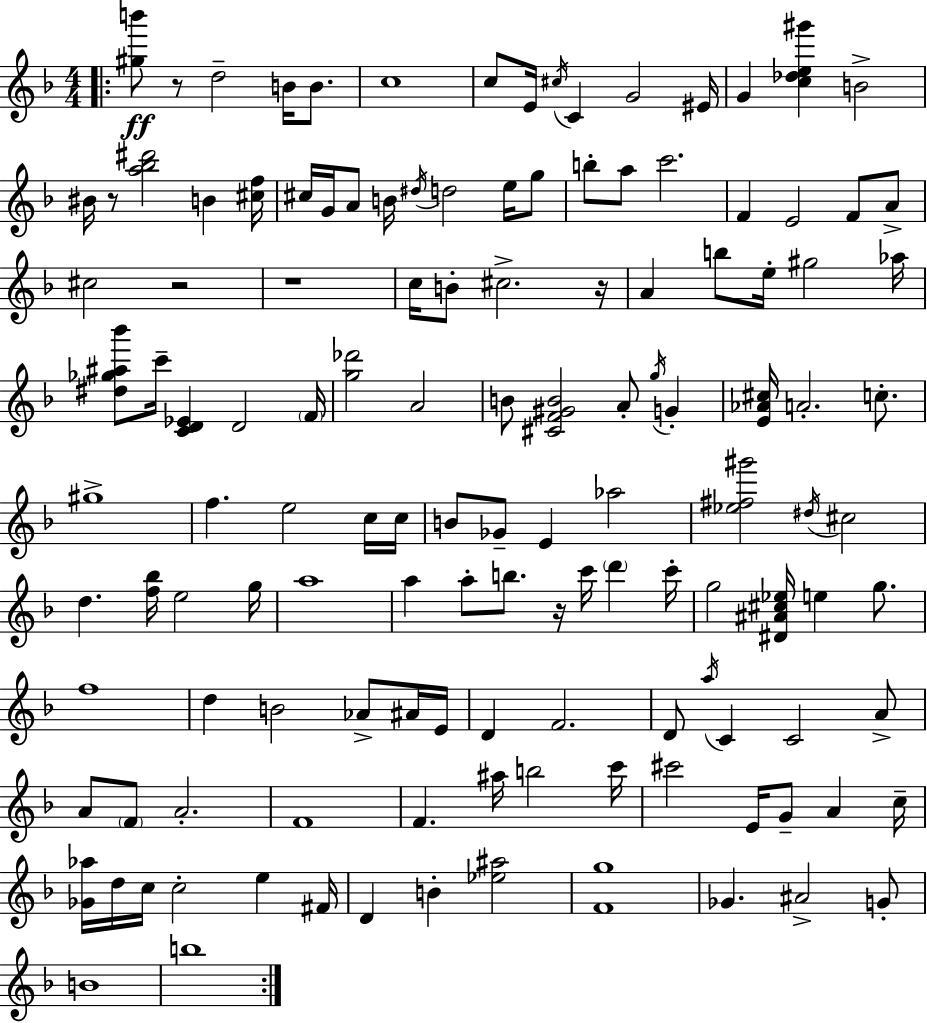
{
  \clef treble
  \numericTimeSignature
  \time 4/4
  \key f \major
  \repeat volta 2 { \bar ".|:" <gis'' b'''>8\ff r8 d''2-- b'16 b'8. | c''1 | c''8 e'16 \acciaccatura { cis''16 } c'4 g'2 eis'16 | g'4 <c'' des'' e'' gis'''>4 b'2-> | \break bis'16 r8 <a'' bes'' dis'''>2 b'4 <cis'' f''>16 | cis''16 g'16 a'8 b'16 \acciaccatura { dis''16 } d''2 e''16 g''8 | b''8-. a''8 c'''2. | f'4 e'2 f'8 a'8-> | \break cis''2 r2 | r1 | c''16 b'8-. cis''2.-> r16 | a'4 b''8 e''16-. gis''2 aes''16 | \break <dis'' ges'' ais'' bes'''>8 c'''16-- <c' d' ees'>4 d'2 \parenthesize f'16 | <g'' des'''>2 a'2 | b'8 <cis' f' gis' b'>2 a'8-. \acciaccatura { g''16 } g'4-. | <e' aes' cis''>16 a'2.-. c''8.-. | \break gis''1-> | f''4. e''2 c''16 c''16 | b'8 ges'8-- e'4 aes''2 | <ees'' fis'' gis'''>2 \acciaccatura { dis''16 } cis''2 | \break d''4. <f'' bes''>16 e''2 g''16 | a''1 | a''4 a''8-. b''8. r16 c'''16 \parenthesize d'''4 c'''16-. | g''2 <dis' ais' cis'' ees''>16 e''4 g''8. | \break f''1 | d''4 b'2 aes'8-> ais'16 e'16 | d'4 f'2. | d'8 \acciaccatura { a''16 } c'4 c'2 a'8-> | \break a'8 \parenthesize f'8 a'2.-. | f'1 | f'4. ais''16 b''2 c'''16 | cis'''2 e'16 g'8-- a'4 c''16-- | \break <ges' aes''>16 d''16 c''16 c''2-. e''4 fis'16 | d'4 b'4-. <ees'' ais''>2 | <f' g''>1 | ges'4. ais'2-> g'8-. | \break b'1 | b''1 | }
}